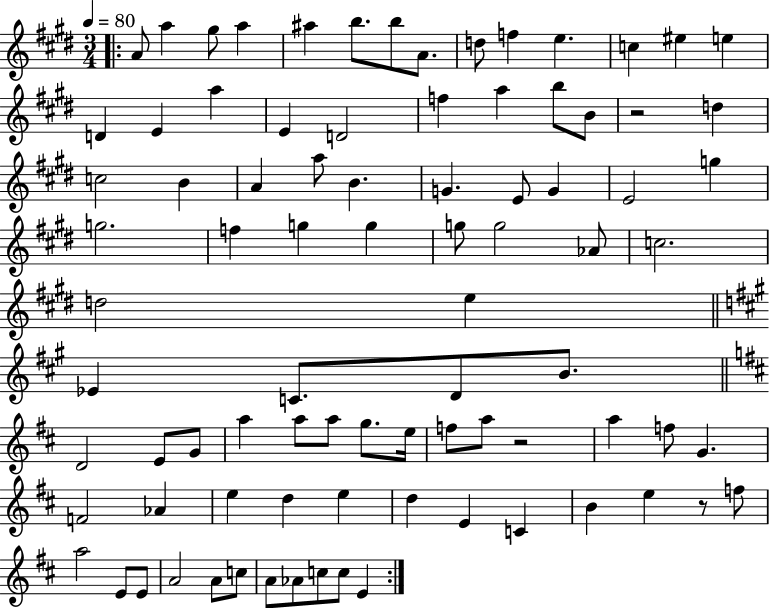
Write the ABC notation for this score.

X:1
T:
M:3/4
L:1/8
Q:1/4=80
K:E
|: A a2 g a2 | ^a2 b3/2 b =A3/2 | =d =f2 e3 | =c2 ^e2 =e2 |
=D2 E2 a2 | E2 =D4 | =f2 a2 b B | z4 =d2 |
=c4 B2 | A2 a B3 | =G3 E =G2 | E4 =g2 |
=g6 | =f2 =g2 =g2 | =g =g4 _A | =c6 |
=d4 e2 ||
K:A
_E2 =C3/2 D B3/2 ||
K:D
D4 E G | a2 a a g3/2 e/2 | =f a z4 | a2 =f G3 |
=F4 _A2 | e2 d2 e2 | d2 E2 =C2 | B2 e2 z =f |
a4 E E | A4 A =c | A _A =c =c E2 :|